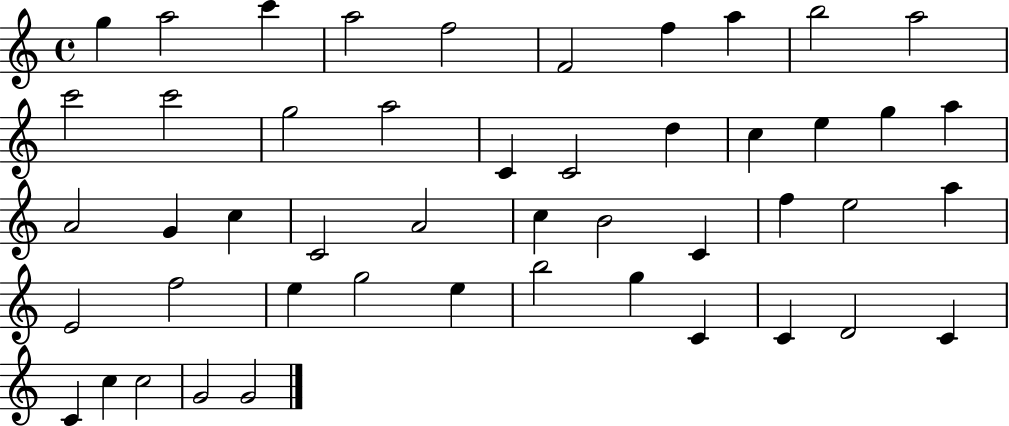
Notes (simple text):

G5/q A5/h C6/q A5/h F5/h F4/h F5/q A5/q B5/h A5/h C6/h C6/h G5/h A5/h C4/q C4/h D5/q C5/q E5/q G5/q A5/q A4/h G4/q C5/q C4/h A4/h C5/q B4/h C4/q F5/q E5/h A5/q E4/h F5/h E5/q G5/h E5/q B5/h G5/q C4/q C4/q D4/h C4/q C4/q C5/q C5/h G4/h G4/h